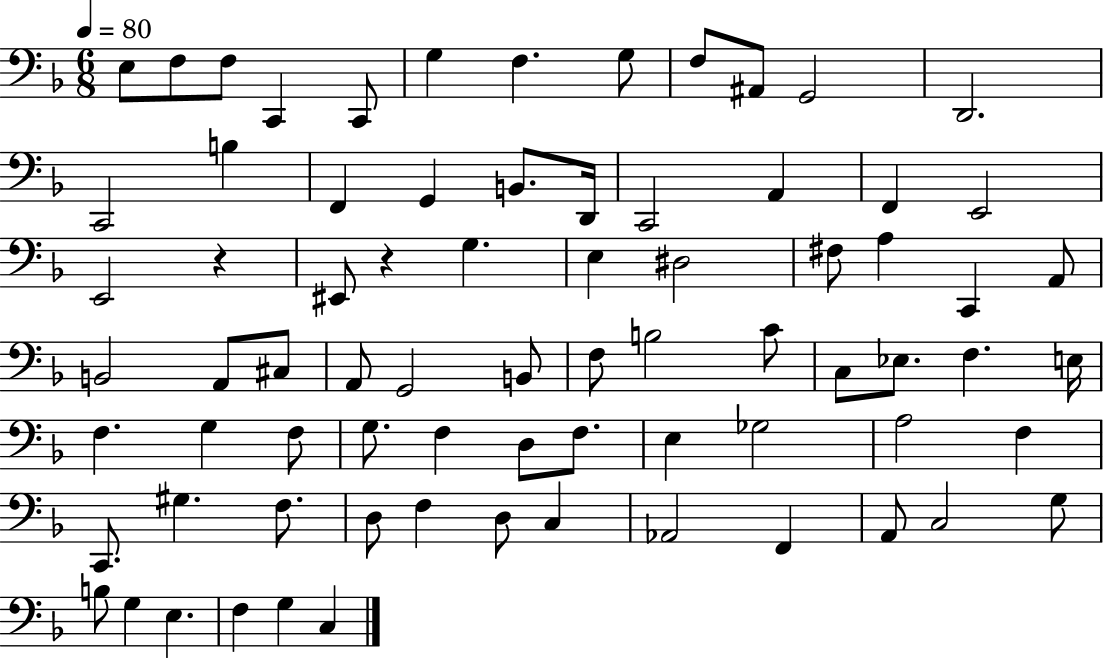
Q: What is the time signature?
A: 6/8